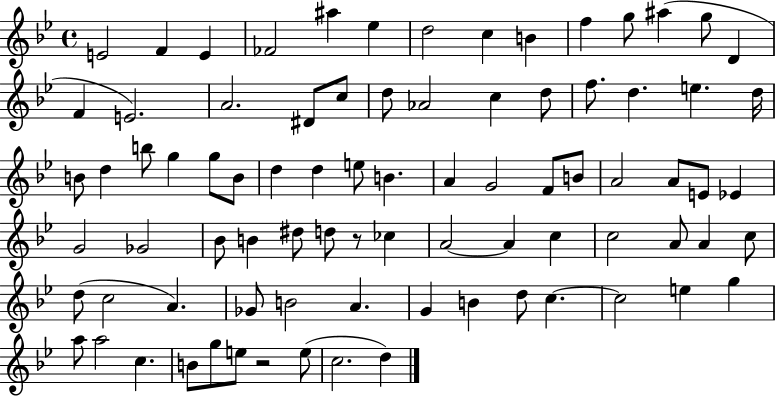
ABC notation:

X:1
T:
M:C
L:1/8
K:Bb
=E4 F2 =E2 | _F4 ^a2 e2 | d4 c2 =B2 | f2 g (^a2 g D2 |
F2 =E6) | A6 ^D c | d _A4 c2 d | f3/2 d3 =e3 d/2 |
=B d2 =b g2 g =B | d2 d2 =e =B3 | A2 G4 F =B | A4 A =E _E2 |
G4 _G4 | B =B2 ^d =d z _c2 | A4- A2 c2 | c4 A A2 c |
(d c4 A3) | _G =B4 A3 | G2 =B2 d c3- | c4 =e2 g2 |
a a4 c3 | =B g =e z4 (=e | c6 d2) |]